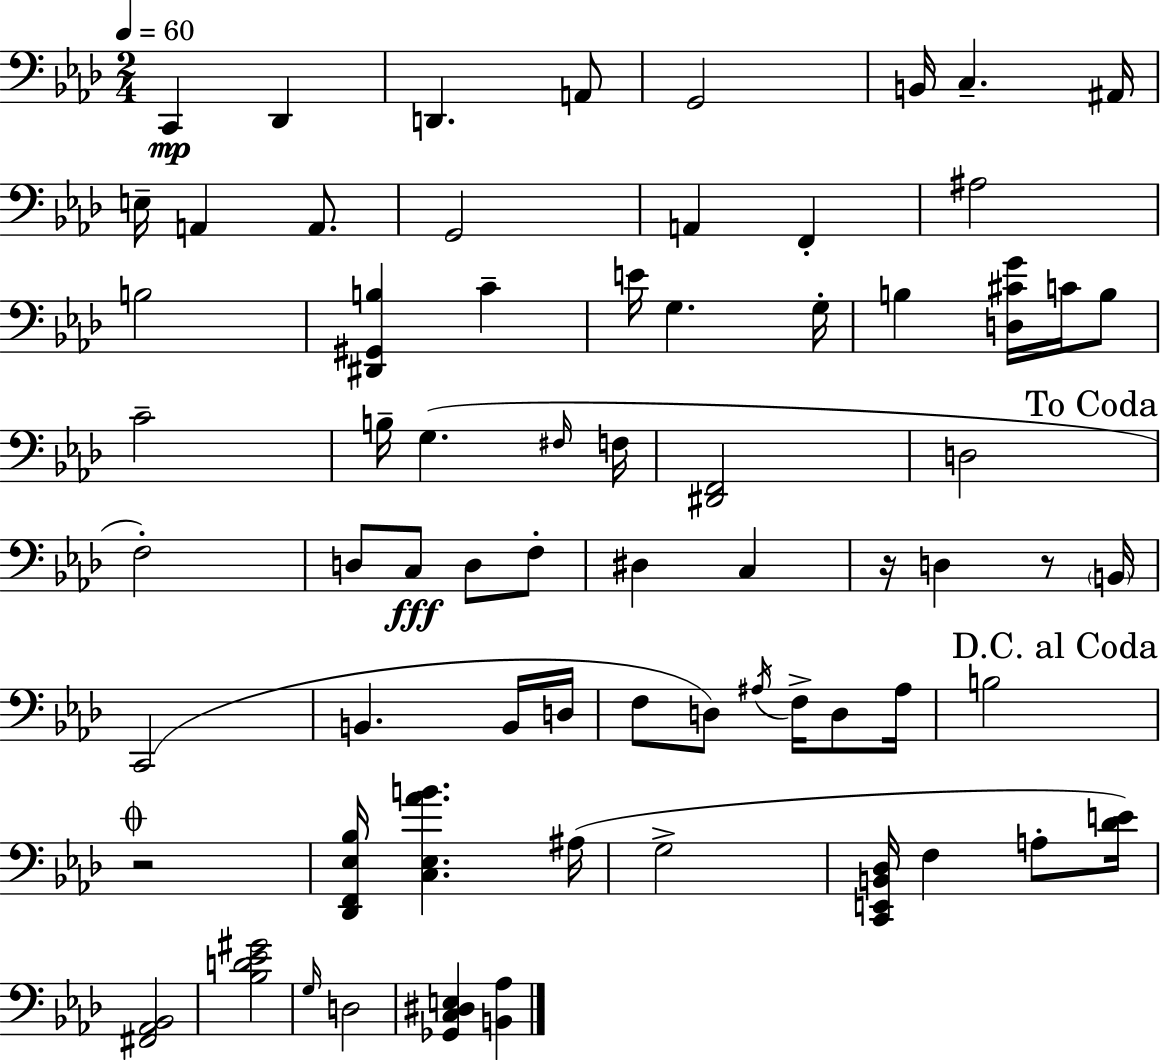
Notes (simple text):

C2/q Db2/q D2/q. A2/e G2/h B2/s C3/q. A#2/s E3/s A2/q A2/e. G2/h A2/q F2/q A#3/h B3/h [D#2,G#2,B3]/q C4/q E4/s G3/q. G3/s B3/q [D3,C#4,G4]/s C4/s B3/e C4/h B3/s G3/q. {F#3/s} F3/s [D#2,F2]/h D3/h F3/h D3/e C3/e D3/e F3/e D#3/q C3/q R/s D3/q R/e B2/s C2/h B2/q. B2/s D3/s F3/e D3/e {A#3/s} F3/s D3/e A#3/s B3/h R/h [Db2,F2,Eb3,Bb3]/s [C3,Eb3,Ab4,B4]/q. A#3/s G3/h [C2,E2,B2,Db3]/s F3/q A3/e [Db4,E4]/s [F#2,Ab2,Bb2]/h [Bb3,D4,Eb4,G#4]/h {G3/s} D3/h [Gb2,C3,D#3,E3]/q [B2,Ab3]/q